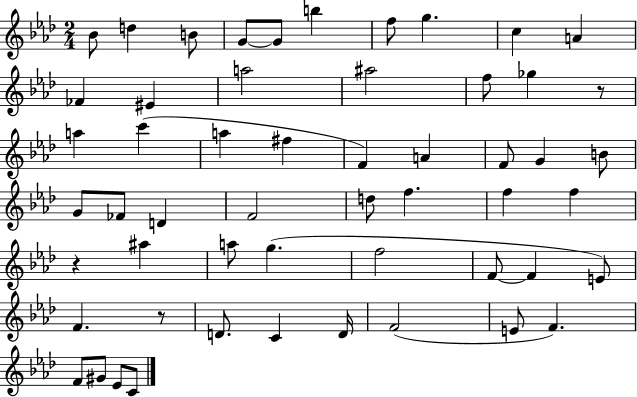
Bb4/e D5/q B4/e G4/e G4/e B5/q F5/e G5/q. C5/q A4/q Fb4/q E#4/q A5/h A#5/h F5/e Gb5/q R/e A5/q C6/q A5/q F#5/q F4/q A4/q F4/e G4/q B4/e G4/e Fb4/e D4/q F4/h D5/e F5/q. F5/q F5/q R/q A#5/q A5/e G5/q. F5/h F4/e F4/q E4/e F4/q. R/e D4/e. C4/q D4/s F4/h E4/e F4/q. F4/e G#4/e Eb4/e C4/e